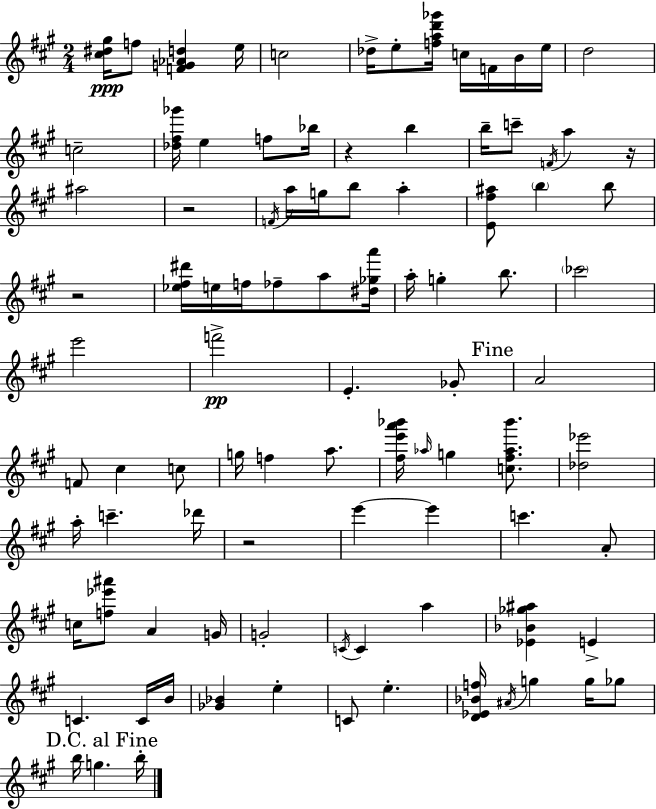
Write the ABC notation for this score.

X:1
T:
M:2/4
L:1/8
K:A
!ppp![c^dg]/2 =f [=F=G_A=d]2 e/2 | =c4 | !accent!_d/2 .e [=fa=d'_g']/2 =c/2 =F/2 B/2 e/2 | d4 |
!tenuto!=c4 | [_df_g']/2 e2 =f _b/2 | z2 b2 | !tenuto!b/2 !tenuto!=c' {/=F/2} a2 z/2 |
^a4 | z4 | {/=F/2} a/2 =g/2 b .a2 | [Ef^a] b2 b |
z4 | [_ef^d']/2 =e/2 =f/2 !tenuto!_f a [^d_ga']/2 | .a/2 .=g2 b3/2 | _c'4 |
e'4 | !pp!!accent!=f'4 | .E3 ._G "^Fine"| A4 |
=F c2 =c | =g/2 =f2 a3/2 | [fe'a'_b']/2 {_a/2} =g2 [=cf_a_b']3/2 | [_d_e']4 |
.a/2 !tenuto!=c'3 _d'/2 | z4 | e'2- e'2 | =c'3 .A |
=c/2 [=f_e'^a'] =A2 =G/2 | .=G4 | {/=C/2} =C2 a2 | [_E_B_g^a]2 !accent!=E2 |
=C3 =C/2 B/2 | [_G_B]2 .e2 | =C .e3 | [D_E_B=f]/2 {/^A/2} =g2 =g/2 _g |
b/2 =g3 .b/2 "^D.C. al Fine"|]